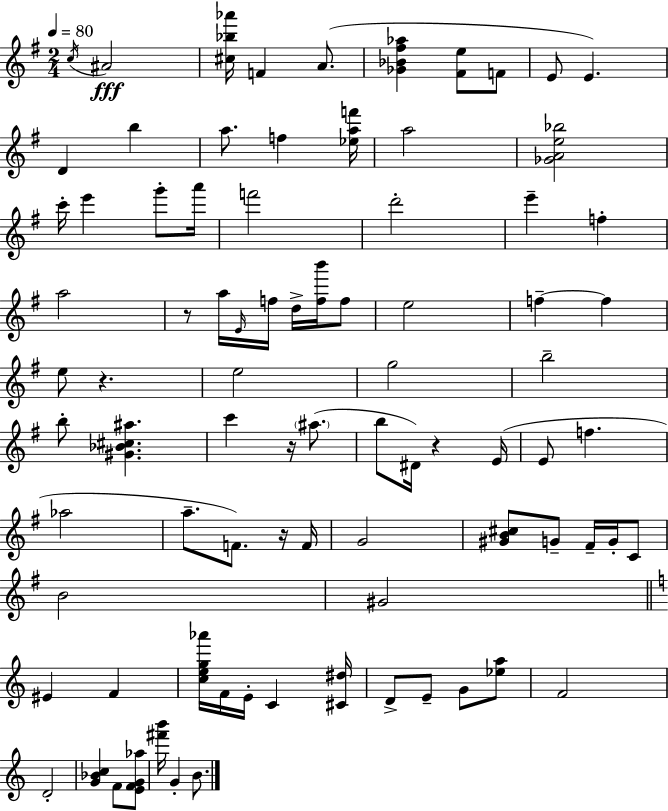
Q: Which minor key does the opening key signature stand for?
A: E minor